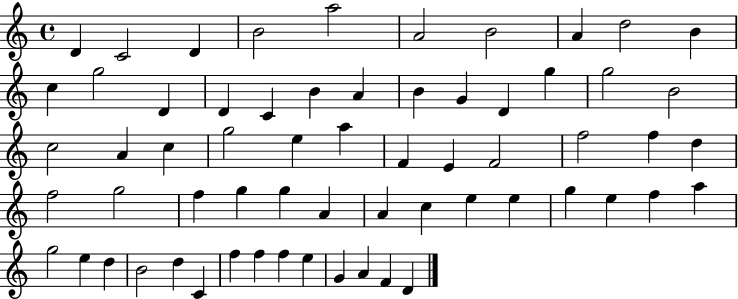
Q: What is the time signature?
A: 4/4